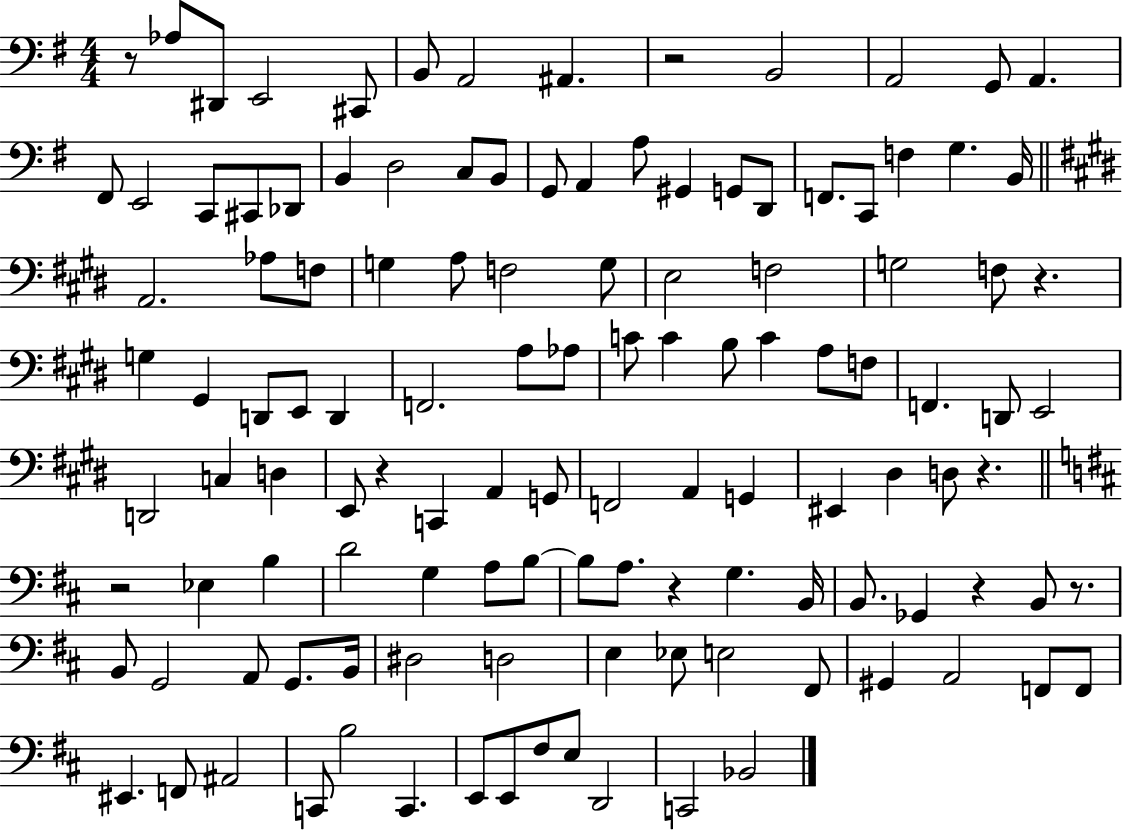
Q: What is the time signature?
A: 4/4